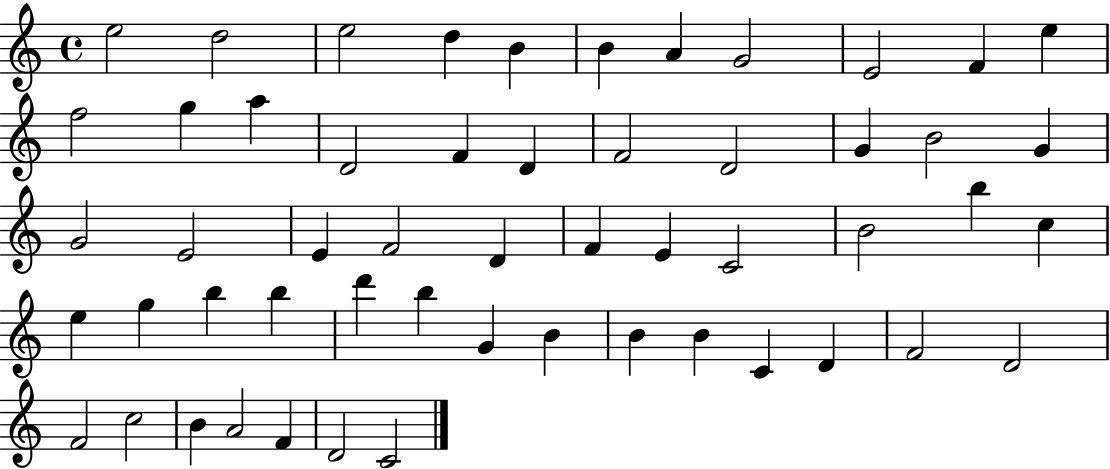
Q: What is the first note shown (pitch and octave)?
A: E5